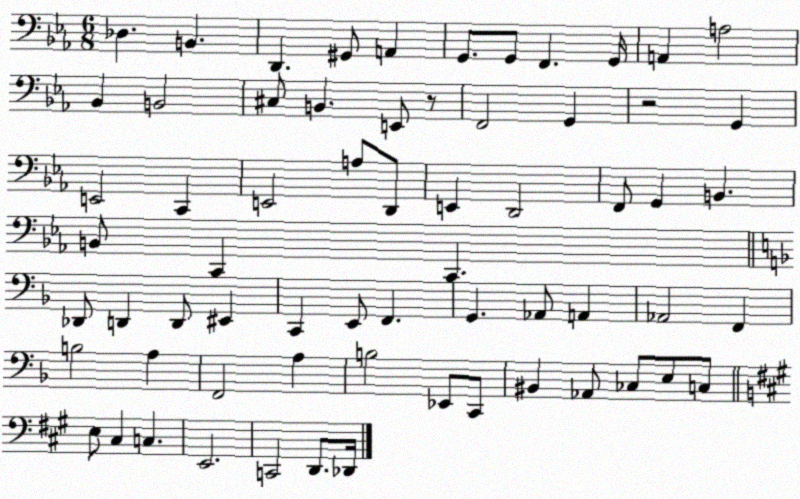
X:1
T:
M:6/8
L:1/8
K:Eb clef=bass
_D,3 =B,,3 | D,,3 ^G,, =A,,2 | G,,3/2 G,, F,,3 G,,/2 | =A,,2 =A,4 |
B,,2 =B,,4 | ^C, =B,,3 =E,, z | F,,4 G,,2 | z4 G,,2 |
=E,,4 C,,2 | =E,,4 =A, D,, | =E,,2 D,,4 | F,, G,,2 =B,,3 |
=B,, C,,2 C,,3 ||
K:Dm clef=bass
_D,, =D,,2 =D,, ^E,,2 | C,,2 E,, F,,3 | G,,3 _A,, =A,,2 | _A,,4 F,,2 |
=B,4 A,2 | F,,4 A,2 | =B,4 _E,, C,, | ^B,,2 _A,, _C, E, =C, ||
K:A clef=bass
E, C,2 =C,3 | E,,6 | =C,,4 D,,3/2 _D,,/2 |]